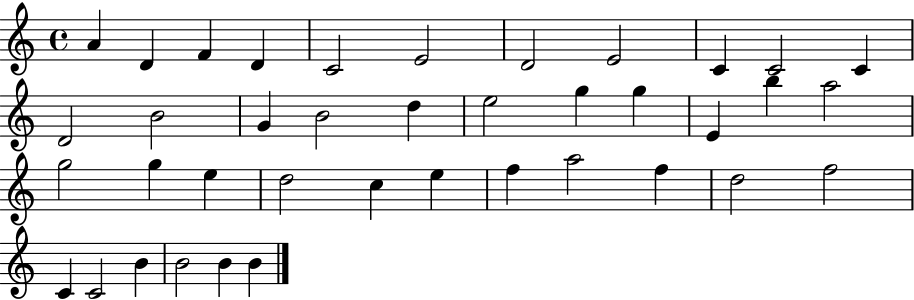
A4/q D4/q F4/q D4/q C4/h E4/h D4/h E4/h C4/q C4/h C4/q D4/h B4/h G4/q B4/h D5/q E5/h G5/q G5/q E4/q B5/q A5/h G5/h G5/q E5/q D5/h C5/q E5/q F5/q A5/h F5/q D5/h F5/h C4/q C4/h B4/q B4/h B4/q B4/q